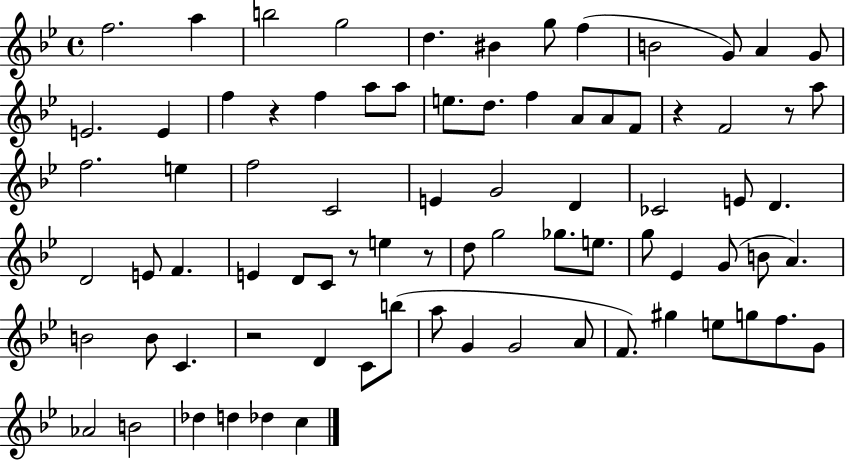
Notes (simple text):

F5/h. A5/q B5/h G5/h D5/q. B#4/q G5/e F5/q B4/h G4/e A4/q G4/e E4/h. E4/q F5/q R/q F5/q A5/e A5/e E5/e. D5/e. F5/q A4/e A4/e F4/e R/q F4/h R/e A5/e F5/h. E5/q F5/h C4/h E4/q G4/h D4/q Cb4/h E4/e D4/q. D4/h E4/e F4/q. E4/q D4/e C4/e R/e E5/q R/e D5/e G5/h Gb5/e. E5/e. G5/e Eb4/q G4/e B4/e A4/q. B4/h B4/e C4/q. R/h D4/q C4/e B5/e A5/e G4/q G4/h A4/e F4/e. G#5/q E5/e G5/e F5/e. G4/e Ab4/h B4/h Db5/q D5/q Db5/q C5/q